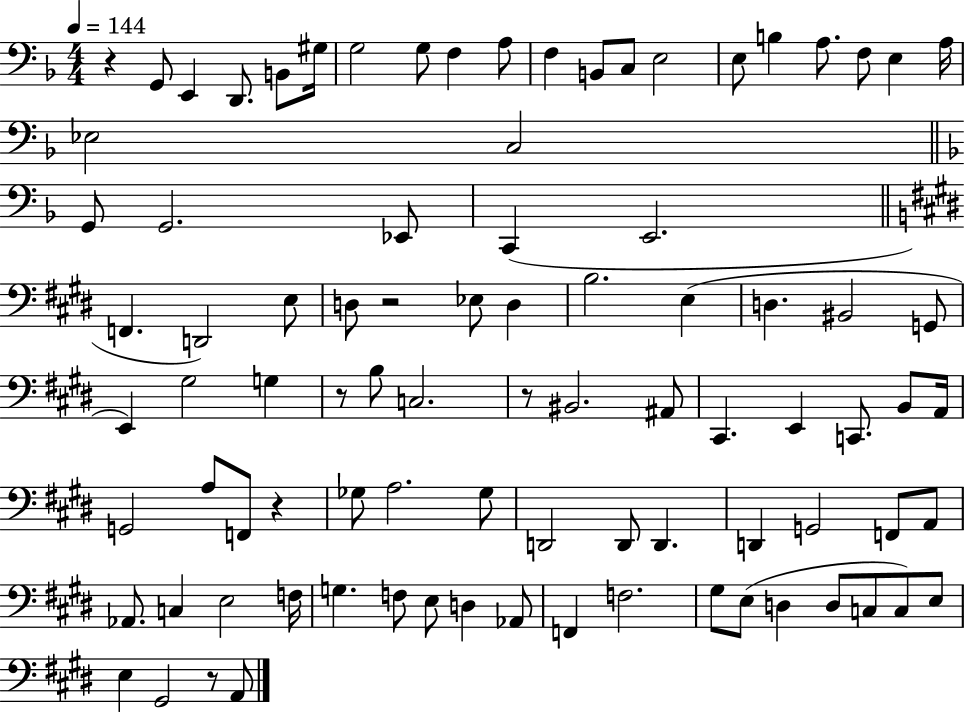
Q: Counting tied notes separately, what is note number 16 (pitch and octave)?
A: A3